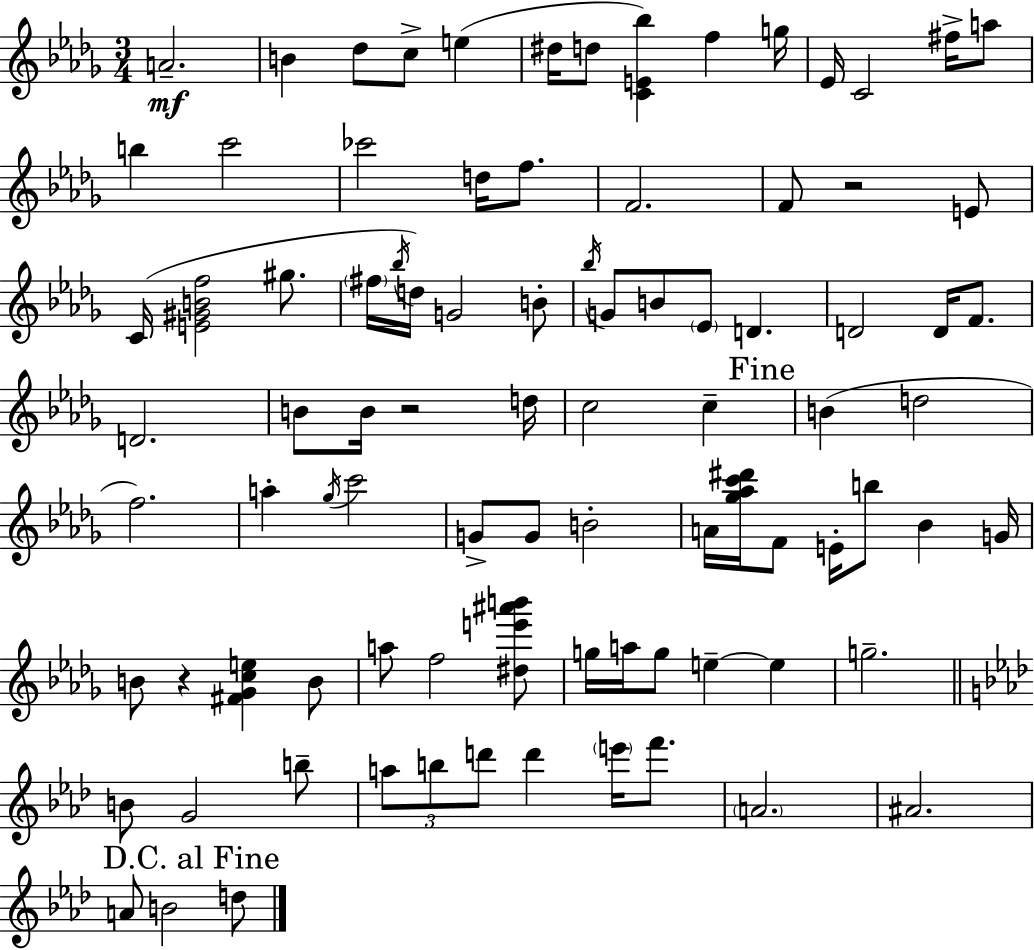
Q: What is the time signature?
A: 3/4